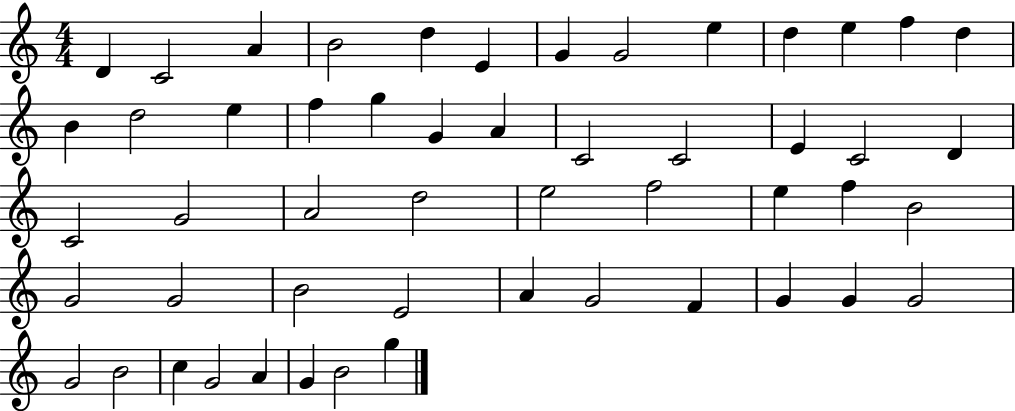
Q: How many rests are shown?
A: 0